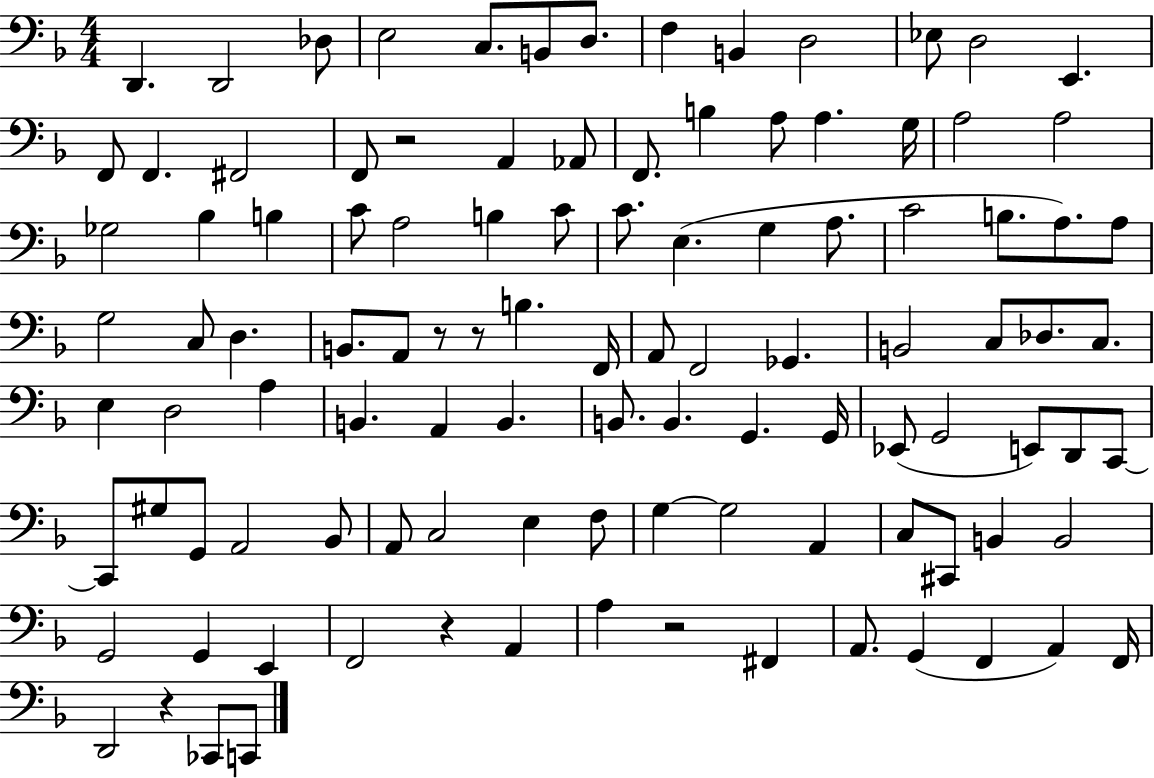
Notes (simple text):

D2/q. D2/h Db3/e E3/h C3/e. B2/e D3/e. F3/q B2/q D3/h Eb3/e D3/h E2/q. F2/e F2/q. F#2/h F2/e R/h A2/q Ab2/e F2/e. B3/q A3/e A3/q. G3/s A3/h A3/h Gb3/h Bb3/q B3/q C4/e A3/h B3/q C4/e C4/e. E3/q. G3/q A3/e. C4/h B3/e. A3/e. A3/e G3/h C3/e D3/q. B2/e. A2/e R/e R/e B3/q. F2/s A2/e F2/h Gb2/q. B2/h C3/e Db3/e. C3/e. E3/q D3/h A3/q B2/q. A2/q B2/q. B2/e. B2/q. G2/q. G2/s Eb2/e G2/h E2/e D2/e C2/e C2/e G#3/e G2/e A2/h Bb2/e A2/e C3/h E3/q F3/e G3/q G3/h A2/q C3/e C#2/e B2/q B2/h G2/h G2/q E2/q F2/h R/q A2/q A3/q R/h F#2/q A2/e. G2/q F2/q A2/q F2/s D2/h R/q Cb2/e C2/e